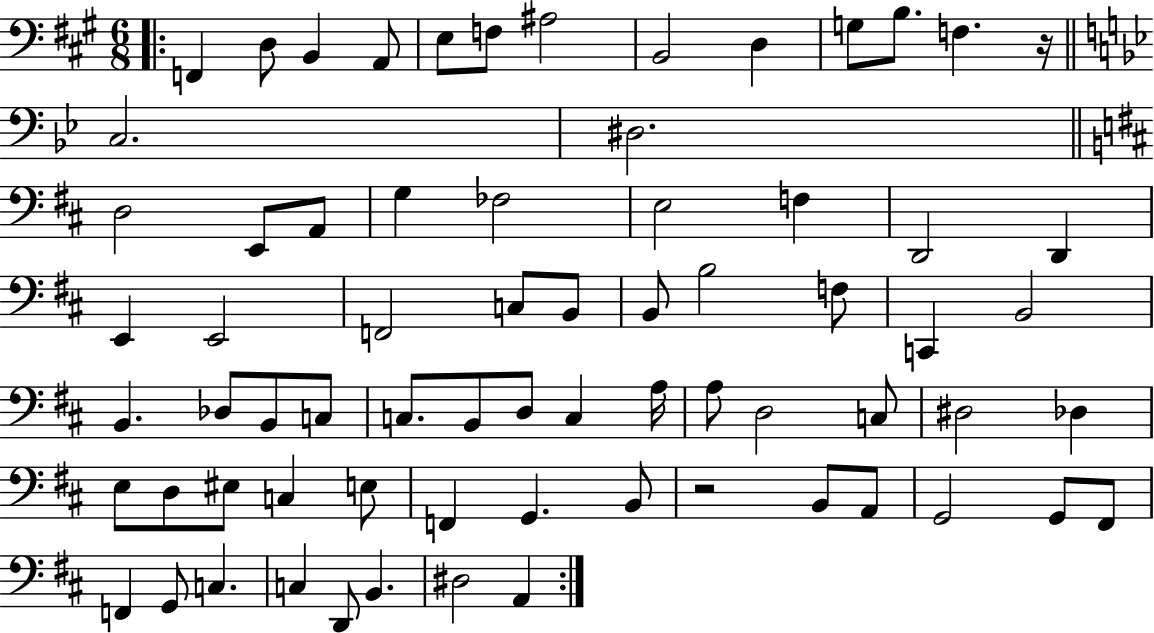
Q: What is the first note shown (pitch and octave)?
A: F2